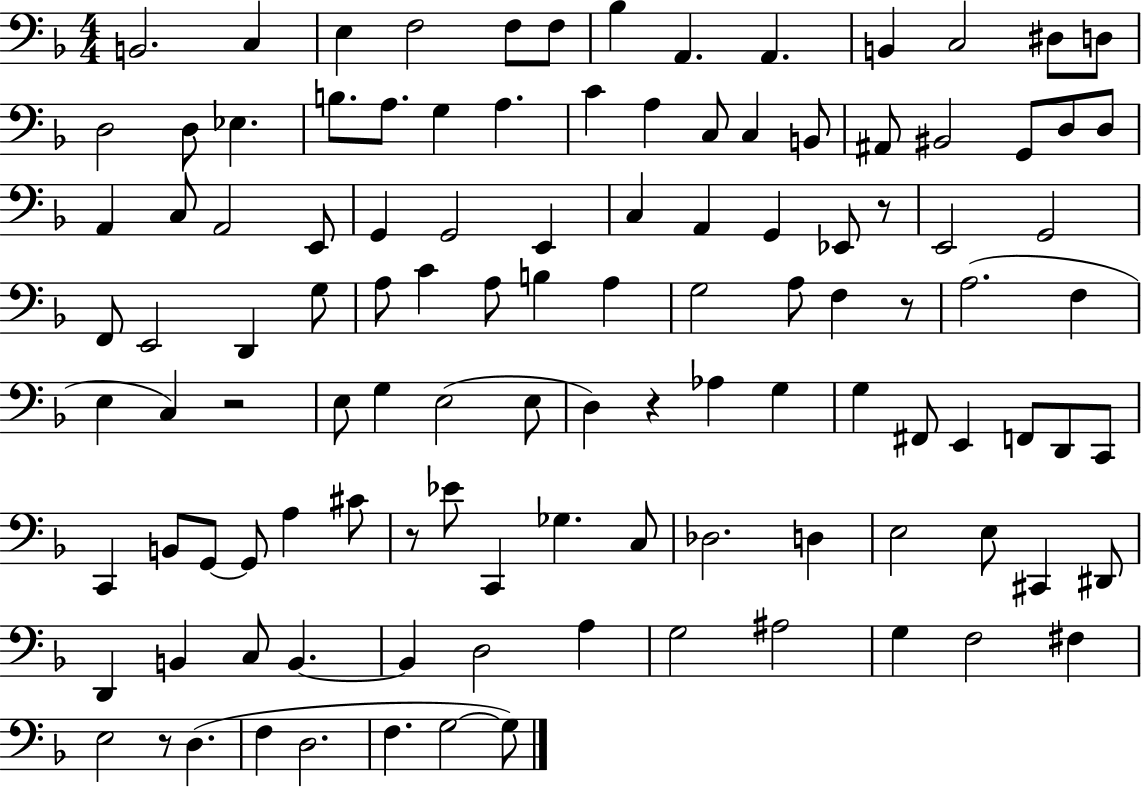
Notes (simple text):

B2/h. C3/q E3/q F3/h F3/e F3/e Bb3/q A2/q. A2/q. B2/q C3/h D#3/e D3/e D3/h D3/e Eb3/q. B3/e. A3/e. G3/q A3/q. C4/q A3/q C3/e C3/q B2/e A#2/e B#2/h G2/e D3/e D3/e A2/q C3/e A2/h E2/e G2/q G2/h E2/q C3/q A2/q G2/q Eb2/e R/e E2/h G2/h F2/e E2/h D2/q G3/e A3/e C4/q A3/e B3/q A3/q G3/h A3/e F3/q R/e A3/h. F3/q E3/q C3/q R/h E3/e G3/q E3/h E3/e D3/q R/q Ab3/q G3/q G3/q F#2/e E2/q F2/e D2/e C2/e C2/q B2/e G2/e G2/e A3/q C#4/e R/e Eb4/e C2/q Gb3/q. C3/e Db3/h. D3/q E3/h E3/e C#2/q D#2/e D2/q B2/q C3/e B2/q. B2/q D3/h A3/q G3/h A#3/h G3/q F3/h F#3/q E3/h R/e D3/q. F3/q D3/h. F3/q. G3/h G3/e